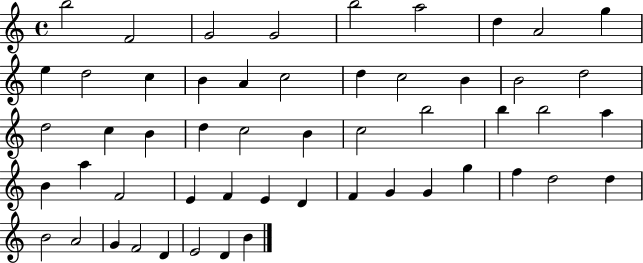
B5/h F4/h G4/h G4/h B5/h A5/h D5/q A4/h G5/q E5/q D5/h C5/q B4/q A4/q C5/h D5/q C5/h B4/q B4/h D5/h D5/h C5/q B4/q D5/q C5/h B4/q C5/h B5/h B5/q B5/h A5/q B4/q A5/q F4/h E4/q F4/q E4/q D4/q F4/q G4/q G4/q G5/q F5/q D5/h D5/q B4/h A4/h G4/q F4/h D4/q E4/h D4/q B4/q